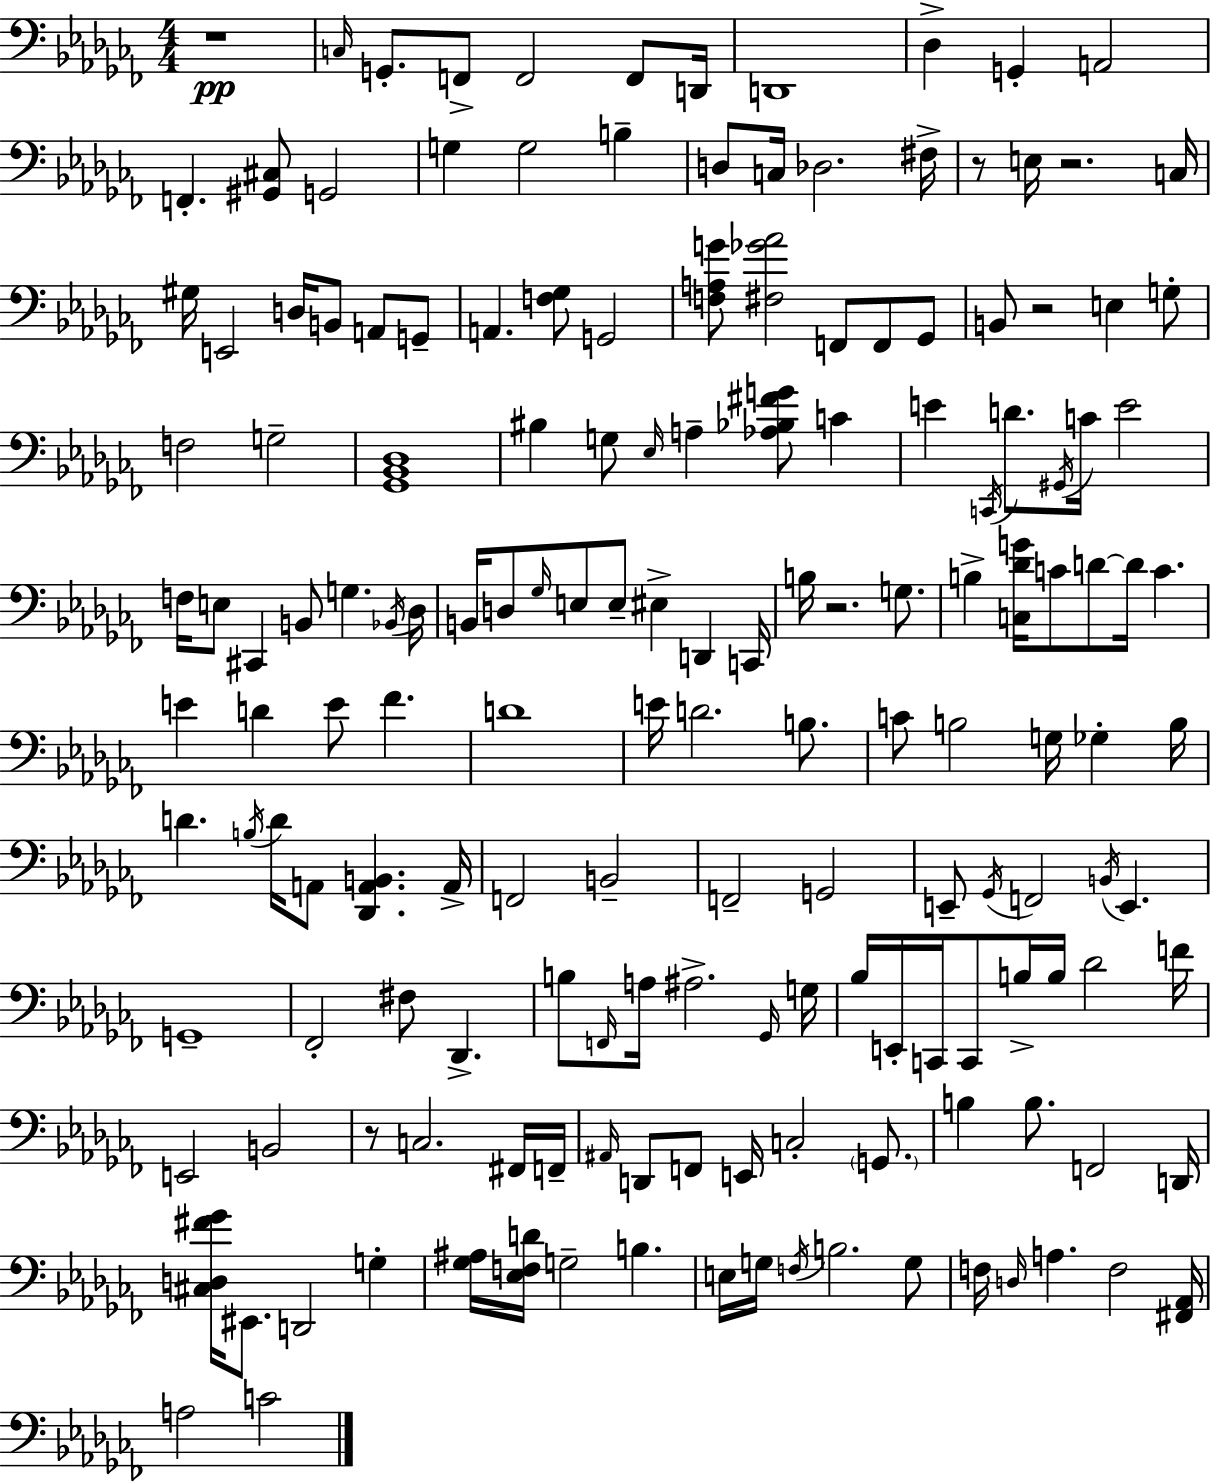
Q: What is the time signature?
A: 4/4